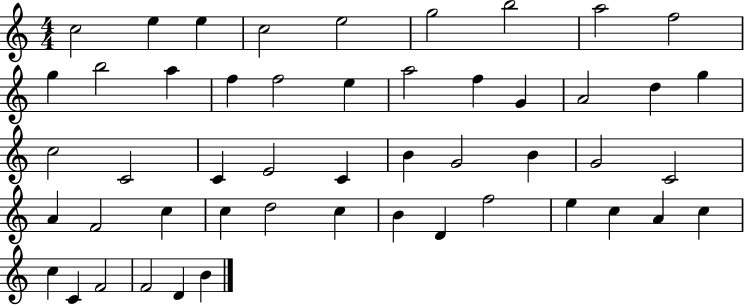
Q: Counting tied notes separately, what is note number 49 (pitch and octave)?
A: D4